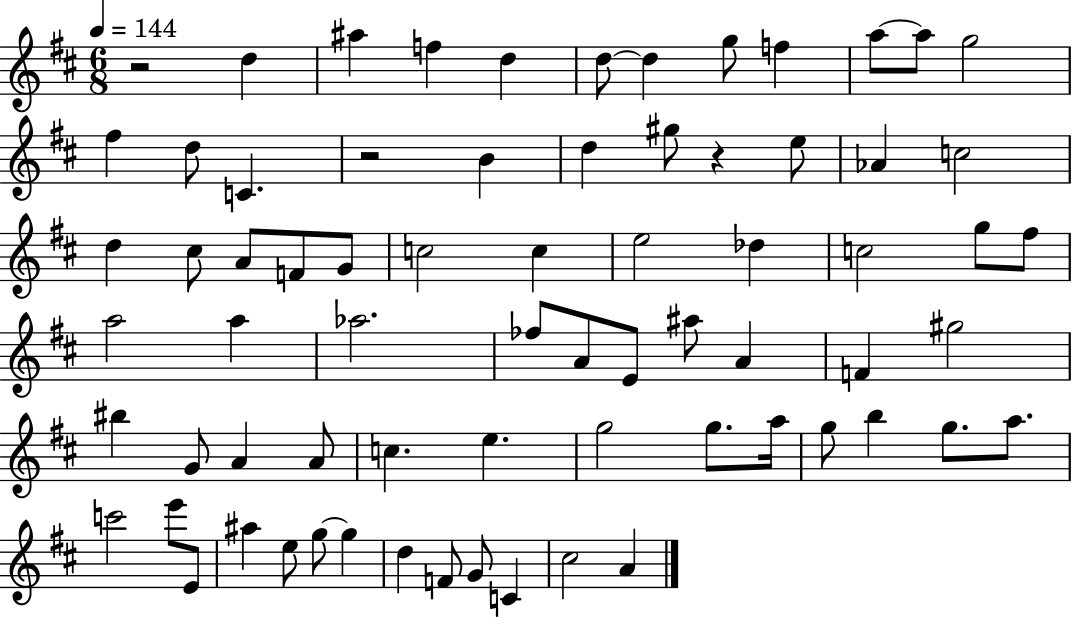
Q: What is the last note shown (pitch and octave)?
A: A4